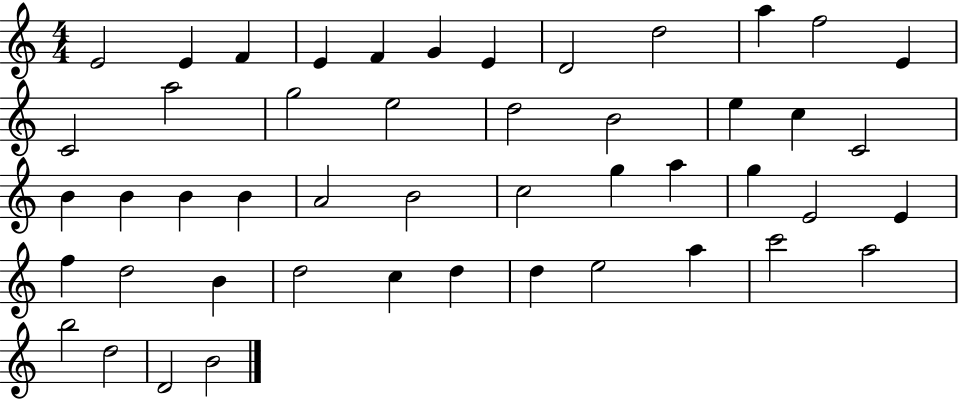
E4/h E4/q F4/q E4/q F4/q G4/q E4/q D4/h D5/h A5/q F5/h E4/q C4/h A5/h G5/h E5/h D5/h B4/h E5/q C5/q C4/h B4/q B4/q B4/q B4/q A4/h B4/h C5/h G5/q A5/q G5/q E4/h E4/q F5/q D5/h B4/q D5/h C5/q D5/q D5/q E5/h A5/q C6/h A5/h B5/h D5/h D4/h B4/h